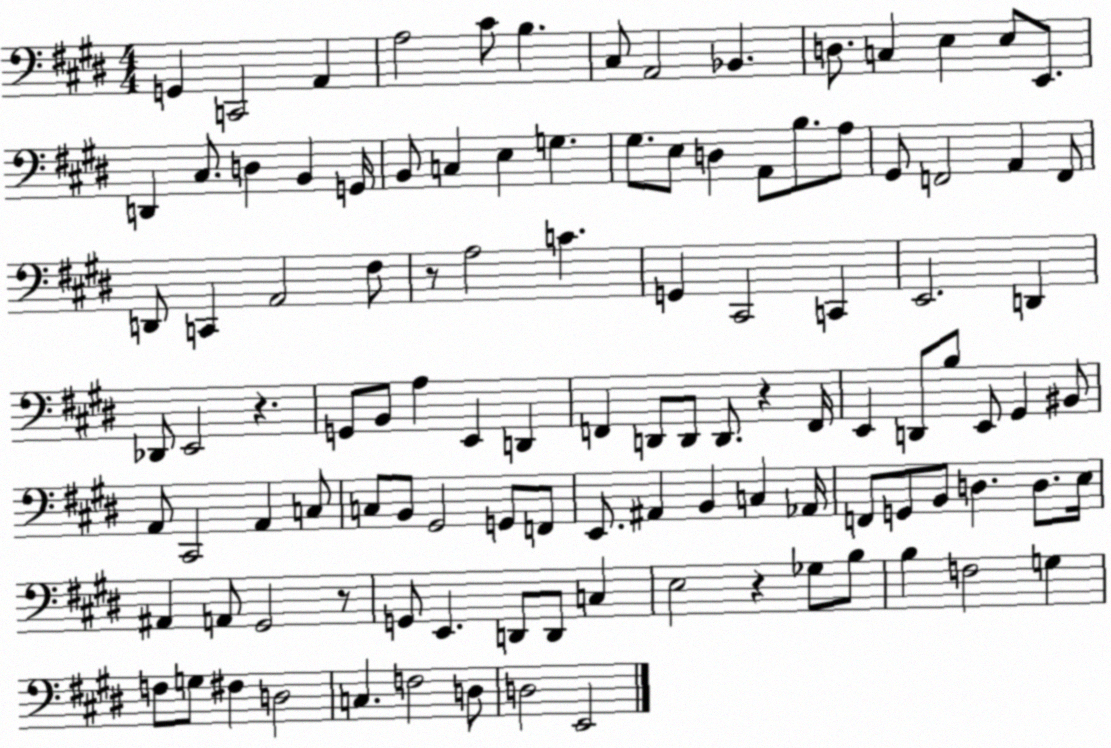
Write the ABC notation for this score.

X:1
T:
M:4/4
L:1/8
K:E clef=bass
=G,,2 =C,,4 A,,2 | A,4 C B,3 | C, A,,4 _B,,3 | =D,3/2 =C,2 E,2 E, E,,3/2 |
=D,,2 C,3/2 =D,2 B,,2 =G,,/2 | B,, =C,2 E,2 =G,3 | G,3/2 E, =D,2 A,, B,3/2 A, | G,, =F,,4 A,,2 =F,, |
=D,, =C,,2 A,,4 F, | z A,4 =C3 | =G,,2 C,,4 =C,,2 | E,,6 =D,,2 |
_D,, E,,4 z3 | =G,, B,, A,2 E,,2 =D,,2 | =F,,2 =D,, =D,, =D,,3/2 z2 =F,,/2 | E,,2 =D,, B, E,, G,,2 ^B,, |
A,, C,,4 A,,2 =C, | =C, B,, G,,4 =G,, =F,, | E,,3/2 ^A,,2 B,,2 =C,2 _A,,/2 | =F,, =G,, B,, =D,3 =D,3/2 E,/2 |
^A,,2 =A,, G,,4 z | =G,, E,,3 =D,, =D,, =C,2 | E,4 z2 _G, B, | B,2 =F,4 =G,2 |
=F, =G, ^F,2 =D,4 | =C,3 =F,4 =D, | =D,4 E,,4 |]